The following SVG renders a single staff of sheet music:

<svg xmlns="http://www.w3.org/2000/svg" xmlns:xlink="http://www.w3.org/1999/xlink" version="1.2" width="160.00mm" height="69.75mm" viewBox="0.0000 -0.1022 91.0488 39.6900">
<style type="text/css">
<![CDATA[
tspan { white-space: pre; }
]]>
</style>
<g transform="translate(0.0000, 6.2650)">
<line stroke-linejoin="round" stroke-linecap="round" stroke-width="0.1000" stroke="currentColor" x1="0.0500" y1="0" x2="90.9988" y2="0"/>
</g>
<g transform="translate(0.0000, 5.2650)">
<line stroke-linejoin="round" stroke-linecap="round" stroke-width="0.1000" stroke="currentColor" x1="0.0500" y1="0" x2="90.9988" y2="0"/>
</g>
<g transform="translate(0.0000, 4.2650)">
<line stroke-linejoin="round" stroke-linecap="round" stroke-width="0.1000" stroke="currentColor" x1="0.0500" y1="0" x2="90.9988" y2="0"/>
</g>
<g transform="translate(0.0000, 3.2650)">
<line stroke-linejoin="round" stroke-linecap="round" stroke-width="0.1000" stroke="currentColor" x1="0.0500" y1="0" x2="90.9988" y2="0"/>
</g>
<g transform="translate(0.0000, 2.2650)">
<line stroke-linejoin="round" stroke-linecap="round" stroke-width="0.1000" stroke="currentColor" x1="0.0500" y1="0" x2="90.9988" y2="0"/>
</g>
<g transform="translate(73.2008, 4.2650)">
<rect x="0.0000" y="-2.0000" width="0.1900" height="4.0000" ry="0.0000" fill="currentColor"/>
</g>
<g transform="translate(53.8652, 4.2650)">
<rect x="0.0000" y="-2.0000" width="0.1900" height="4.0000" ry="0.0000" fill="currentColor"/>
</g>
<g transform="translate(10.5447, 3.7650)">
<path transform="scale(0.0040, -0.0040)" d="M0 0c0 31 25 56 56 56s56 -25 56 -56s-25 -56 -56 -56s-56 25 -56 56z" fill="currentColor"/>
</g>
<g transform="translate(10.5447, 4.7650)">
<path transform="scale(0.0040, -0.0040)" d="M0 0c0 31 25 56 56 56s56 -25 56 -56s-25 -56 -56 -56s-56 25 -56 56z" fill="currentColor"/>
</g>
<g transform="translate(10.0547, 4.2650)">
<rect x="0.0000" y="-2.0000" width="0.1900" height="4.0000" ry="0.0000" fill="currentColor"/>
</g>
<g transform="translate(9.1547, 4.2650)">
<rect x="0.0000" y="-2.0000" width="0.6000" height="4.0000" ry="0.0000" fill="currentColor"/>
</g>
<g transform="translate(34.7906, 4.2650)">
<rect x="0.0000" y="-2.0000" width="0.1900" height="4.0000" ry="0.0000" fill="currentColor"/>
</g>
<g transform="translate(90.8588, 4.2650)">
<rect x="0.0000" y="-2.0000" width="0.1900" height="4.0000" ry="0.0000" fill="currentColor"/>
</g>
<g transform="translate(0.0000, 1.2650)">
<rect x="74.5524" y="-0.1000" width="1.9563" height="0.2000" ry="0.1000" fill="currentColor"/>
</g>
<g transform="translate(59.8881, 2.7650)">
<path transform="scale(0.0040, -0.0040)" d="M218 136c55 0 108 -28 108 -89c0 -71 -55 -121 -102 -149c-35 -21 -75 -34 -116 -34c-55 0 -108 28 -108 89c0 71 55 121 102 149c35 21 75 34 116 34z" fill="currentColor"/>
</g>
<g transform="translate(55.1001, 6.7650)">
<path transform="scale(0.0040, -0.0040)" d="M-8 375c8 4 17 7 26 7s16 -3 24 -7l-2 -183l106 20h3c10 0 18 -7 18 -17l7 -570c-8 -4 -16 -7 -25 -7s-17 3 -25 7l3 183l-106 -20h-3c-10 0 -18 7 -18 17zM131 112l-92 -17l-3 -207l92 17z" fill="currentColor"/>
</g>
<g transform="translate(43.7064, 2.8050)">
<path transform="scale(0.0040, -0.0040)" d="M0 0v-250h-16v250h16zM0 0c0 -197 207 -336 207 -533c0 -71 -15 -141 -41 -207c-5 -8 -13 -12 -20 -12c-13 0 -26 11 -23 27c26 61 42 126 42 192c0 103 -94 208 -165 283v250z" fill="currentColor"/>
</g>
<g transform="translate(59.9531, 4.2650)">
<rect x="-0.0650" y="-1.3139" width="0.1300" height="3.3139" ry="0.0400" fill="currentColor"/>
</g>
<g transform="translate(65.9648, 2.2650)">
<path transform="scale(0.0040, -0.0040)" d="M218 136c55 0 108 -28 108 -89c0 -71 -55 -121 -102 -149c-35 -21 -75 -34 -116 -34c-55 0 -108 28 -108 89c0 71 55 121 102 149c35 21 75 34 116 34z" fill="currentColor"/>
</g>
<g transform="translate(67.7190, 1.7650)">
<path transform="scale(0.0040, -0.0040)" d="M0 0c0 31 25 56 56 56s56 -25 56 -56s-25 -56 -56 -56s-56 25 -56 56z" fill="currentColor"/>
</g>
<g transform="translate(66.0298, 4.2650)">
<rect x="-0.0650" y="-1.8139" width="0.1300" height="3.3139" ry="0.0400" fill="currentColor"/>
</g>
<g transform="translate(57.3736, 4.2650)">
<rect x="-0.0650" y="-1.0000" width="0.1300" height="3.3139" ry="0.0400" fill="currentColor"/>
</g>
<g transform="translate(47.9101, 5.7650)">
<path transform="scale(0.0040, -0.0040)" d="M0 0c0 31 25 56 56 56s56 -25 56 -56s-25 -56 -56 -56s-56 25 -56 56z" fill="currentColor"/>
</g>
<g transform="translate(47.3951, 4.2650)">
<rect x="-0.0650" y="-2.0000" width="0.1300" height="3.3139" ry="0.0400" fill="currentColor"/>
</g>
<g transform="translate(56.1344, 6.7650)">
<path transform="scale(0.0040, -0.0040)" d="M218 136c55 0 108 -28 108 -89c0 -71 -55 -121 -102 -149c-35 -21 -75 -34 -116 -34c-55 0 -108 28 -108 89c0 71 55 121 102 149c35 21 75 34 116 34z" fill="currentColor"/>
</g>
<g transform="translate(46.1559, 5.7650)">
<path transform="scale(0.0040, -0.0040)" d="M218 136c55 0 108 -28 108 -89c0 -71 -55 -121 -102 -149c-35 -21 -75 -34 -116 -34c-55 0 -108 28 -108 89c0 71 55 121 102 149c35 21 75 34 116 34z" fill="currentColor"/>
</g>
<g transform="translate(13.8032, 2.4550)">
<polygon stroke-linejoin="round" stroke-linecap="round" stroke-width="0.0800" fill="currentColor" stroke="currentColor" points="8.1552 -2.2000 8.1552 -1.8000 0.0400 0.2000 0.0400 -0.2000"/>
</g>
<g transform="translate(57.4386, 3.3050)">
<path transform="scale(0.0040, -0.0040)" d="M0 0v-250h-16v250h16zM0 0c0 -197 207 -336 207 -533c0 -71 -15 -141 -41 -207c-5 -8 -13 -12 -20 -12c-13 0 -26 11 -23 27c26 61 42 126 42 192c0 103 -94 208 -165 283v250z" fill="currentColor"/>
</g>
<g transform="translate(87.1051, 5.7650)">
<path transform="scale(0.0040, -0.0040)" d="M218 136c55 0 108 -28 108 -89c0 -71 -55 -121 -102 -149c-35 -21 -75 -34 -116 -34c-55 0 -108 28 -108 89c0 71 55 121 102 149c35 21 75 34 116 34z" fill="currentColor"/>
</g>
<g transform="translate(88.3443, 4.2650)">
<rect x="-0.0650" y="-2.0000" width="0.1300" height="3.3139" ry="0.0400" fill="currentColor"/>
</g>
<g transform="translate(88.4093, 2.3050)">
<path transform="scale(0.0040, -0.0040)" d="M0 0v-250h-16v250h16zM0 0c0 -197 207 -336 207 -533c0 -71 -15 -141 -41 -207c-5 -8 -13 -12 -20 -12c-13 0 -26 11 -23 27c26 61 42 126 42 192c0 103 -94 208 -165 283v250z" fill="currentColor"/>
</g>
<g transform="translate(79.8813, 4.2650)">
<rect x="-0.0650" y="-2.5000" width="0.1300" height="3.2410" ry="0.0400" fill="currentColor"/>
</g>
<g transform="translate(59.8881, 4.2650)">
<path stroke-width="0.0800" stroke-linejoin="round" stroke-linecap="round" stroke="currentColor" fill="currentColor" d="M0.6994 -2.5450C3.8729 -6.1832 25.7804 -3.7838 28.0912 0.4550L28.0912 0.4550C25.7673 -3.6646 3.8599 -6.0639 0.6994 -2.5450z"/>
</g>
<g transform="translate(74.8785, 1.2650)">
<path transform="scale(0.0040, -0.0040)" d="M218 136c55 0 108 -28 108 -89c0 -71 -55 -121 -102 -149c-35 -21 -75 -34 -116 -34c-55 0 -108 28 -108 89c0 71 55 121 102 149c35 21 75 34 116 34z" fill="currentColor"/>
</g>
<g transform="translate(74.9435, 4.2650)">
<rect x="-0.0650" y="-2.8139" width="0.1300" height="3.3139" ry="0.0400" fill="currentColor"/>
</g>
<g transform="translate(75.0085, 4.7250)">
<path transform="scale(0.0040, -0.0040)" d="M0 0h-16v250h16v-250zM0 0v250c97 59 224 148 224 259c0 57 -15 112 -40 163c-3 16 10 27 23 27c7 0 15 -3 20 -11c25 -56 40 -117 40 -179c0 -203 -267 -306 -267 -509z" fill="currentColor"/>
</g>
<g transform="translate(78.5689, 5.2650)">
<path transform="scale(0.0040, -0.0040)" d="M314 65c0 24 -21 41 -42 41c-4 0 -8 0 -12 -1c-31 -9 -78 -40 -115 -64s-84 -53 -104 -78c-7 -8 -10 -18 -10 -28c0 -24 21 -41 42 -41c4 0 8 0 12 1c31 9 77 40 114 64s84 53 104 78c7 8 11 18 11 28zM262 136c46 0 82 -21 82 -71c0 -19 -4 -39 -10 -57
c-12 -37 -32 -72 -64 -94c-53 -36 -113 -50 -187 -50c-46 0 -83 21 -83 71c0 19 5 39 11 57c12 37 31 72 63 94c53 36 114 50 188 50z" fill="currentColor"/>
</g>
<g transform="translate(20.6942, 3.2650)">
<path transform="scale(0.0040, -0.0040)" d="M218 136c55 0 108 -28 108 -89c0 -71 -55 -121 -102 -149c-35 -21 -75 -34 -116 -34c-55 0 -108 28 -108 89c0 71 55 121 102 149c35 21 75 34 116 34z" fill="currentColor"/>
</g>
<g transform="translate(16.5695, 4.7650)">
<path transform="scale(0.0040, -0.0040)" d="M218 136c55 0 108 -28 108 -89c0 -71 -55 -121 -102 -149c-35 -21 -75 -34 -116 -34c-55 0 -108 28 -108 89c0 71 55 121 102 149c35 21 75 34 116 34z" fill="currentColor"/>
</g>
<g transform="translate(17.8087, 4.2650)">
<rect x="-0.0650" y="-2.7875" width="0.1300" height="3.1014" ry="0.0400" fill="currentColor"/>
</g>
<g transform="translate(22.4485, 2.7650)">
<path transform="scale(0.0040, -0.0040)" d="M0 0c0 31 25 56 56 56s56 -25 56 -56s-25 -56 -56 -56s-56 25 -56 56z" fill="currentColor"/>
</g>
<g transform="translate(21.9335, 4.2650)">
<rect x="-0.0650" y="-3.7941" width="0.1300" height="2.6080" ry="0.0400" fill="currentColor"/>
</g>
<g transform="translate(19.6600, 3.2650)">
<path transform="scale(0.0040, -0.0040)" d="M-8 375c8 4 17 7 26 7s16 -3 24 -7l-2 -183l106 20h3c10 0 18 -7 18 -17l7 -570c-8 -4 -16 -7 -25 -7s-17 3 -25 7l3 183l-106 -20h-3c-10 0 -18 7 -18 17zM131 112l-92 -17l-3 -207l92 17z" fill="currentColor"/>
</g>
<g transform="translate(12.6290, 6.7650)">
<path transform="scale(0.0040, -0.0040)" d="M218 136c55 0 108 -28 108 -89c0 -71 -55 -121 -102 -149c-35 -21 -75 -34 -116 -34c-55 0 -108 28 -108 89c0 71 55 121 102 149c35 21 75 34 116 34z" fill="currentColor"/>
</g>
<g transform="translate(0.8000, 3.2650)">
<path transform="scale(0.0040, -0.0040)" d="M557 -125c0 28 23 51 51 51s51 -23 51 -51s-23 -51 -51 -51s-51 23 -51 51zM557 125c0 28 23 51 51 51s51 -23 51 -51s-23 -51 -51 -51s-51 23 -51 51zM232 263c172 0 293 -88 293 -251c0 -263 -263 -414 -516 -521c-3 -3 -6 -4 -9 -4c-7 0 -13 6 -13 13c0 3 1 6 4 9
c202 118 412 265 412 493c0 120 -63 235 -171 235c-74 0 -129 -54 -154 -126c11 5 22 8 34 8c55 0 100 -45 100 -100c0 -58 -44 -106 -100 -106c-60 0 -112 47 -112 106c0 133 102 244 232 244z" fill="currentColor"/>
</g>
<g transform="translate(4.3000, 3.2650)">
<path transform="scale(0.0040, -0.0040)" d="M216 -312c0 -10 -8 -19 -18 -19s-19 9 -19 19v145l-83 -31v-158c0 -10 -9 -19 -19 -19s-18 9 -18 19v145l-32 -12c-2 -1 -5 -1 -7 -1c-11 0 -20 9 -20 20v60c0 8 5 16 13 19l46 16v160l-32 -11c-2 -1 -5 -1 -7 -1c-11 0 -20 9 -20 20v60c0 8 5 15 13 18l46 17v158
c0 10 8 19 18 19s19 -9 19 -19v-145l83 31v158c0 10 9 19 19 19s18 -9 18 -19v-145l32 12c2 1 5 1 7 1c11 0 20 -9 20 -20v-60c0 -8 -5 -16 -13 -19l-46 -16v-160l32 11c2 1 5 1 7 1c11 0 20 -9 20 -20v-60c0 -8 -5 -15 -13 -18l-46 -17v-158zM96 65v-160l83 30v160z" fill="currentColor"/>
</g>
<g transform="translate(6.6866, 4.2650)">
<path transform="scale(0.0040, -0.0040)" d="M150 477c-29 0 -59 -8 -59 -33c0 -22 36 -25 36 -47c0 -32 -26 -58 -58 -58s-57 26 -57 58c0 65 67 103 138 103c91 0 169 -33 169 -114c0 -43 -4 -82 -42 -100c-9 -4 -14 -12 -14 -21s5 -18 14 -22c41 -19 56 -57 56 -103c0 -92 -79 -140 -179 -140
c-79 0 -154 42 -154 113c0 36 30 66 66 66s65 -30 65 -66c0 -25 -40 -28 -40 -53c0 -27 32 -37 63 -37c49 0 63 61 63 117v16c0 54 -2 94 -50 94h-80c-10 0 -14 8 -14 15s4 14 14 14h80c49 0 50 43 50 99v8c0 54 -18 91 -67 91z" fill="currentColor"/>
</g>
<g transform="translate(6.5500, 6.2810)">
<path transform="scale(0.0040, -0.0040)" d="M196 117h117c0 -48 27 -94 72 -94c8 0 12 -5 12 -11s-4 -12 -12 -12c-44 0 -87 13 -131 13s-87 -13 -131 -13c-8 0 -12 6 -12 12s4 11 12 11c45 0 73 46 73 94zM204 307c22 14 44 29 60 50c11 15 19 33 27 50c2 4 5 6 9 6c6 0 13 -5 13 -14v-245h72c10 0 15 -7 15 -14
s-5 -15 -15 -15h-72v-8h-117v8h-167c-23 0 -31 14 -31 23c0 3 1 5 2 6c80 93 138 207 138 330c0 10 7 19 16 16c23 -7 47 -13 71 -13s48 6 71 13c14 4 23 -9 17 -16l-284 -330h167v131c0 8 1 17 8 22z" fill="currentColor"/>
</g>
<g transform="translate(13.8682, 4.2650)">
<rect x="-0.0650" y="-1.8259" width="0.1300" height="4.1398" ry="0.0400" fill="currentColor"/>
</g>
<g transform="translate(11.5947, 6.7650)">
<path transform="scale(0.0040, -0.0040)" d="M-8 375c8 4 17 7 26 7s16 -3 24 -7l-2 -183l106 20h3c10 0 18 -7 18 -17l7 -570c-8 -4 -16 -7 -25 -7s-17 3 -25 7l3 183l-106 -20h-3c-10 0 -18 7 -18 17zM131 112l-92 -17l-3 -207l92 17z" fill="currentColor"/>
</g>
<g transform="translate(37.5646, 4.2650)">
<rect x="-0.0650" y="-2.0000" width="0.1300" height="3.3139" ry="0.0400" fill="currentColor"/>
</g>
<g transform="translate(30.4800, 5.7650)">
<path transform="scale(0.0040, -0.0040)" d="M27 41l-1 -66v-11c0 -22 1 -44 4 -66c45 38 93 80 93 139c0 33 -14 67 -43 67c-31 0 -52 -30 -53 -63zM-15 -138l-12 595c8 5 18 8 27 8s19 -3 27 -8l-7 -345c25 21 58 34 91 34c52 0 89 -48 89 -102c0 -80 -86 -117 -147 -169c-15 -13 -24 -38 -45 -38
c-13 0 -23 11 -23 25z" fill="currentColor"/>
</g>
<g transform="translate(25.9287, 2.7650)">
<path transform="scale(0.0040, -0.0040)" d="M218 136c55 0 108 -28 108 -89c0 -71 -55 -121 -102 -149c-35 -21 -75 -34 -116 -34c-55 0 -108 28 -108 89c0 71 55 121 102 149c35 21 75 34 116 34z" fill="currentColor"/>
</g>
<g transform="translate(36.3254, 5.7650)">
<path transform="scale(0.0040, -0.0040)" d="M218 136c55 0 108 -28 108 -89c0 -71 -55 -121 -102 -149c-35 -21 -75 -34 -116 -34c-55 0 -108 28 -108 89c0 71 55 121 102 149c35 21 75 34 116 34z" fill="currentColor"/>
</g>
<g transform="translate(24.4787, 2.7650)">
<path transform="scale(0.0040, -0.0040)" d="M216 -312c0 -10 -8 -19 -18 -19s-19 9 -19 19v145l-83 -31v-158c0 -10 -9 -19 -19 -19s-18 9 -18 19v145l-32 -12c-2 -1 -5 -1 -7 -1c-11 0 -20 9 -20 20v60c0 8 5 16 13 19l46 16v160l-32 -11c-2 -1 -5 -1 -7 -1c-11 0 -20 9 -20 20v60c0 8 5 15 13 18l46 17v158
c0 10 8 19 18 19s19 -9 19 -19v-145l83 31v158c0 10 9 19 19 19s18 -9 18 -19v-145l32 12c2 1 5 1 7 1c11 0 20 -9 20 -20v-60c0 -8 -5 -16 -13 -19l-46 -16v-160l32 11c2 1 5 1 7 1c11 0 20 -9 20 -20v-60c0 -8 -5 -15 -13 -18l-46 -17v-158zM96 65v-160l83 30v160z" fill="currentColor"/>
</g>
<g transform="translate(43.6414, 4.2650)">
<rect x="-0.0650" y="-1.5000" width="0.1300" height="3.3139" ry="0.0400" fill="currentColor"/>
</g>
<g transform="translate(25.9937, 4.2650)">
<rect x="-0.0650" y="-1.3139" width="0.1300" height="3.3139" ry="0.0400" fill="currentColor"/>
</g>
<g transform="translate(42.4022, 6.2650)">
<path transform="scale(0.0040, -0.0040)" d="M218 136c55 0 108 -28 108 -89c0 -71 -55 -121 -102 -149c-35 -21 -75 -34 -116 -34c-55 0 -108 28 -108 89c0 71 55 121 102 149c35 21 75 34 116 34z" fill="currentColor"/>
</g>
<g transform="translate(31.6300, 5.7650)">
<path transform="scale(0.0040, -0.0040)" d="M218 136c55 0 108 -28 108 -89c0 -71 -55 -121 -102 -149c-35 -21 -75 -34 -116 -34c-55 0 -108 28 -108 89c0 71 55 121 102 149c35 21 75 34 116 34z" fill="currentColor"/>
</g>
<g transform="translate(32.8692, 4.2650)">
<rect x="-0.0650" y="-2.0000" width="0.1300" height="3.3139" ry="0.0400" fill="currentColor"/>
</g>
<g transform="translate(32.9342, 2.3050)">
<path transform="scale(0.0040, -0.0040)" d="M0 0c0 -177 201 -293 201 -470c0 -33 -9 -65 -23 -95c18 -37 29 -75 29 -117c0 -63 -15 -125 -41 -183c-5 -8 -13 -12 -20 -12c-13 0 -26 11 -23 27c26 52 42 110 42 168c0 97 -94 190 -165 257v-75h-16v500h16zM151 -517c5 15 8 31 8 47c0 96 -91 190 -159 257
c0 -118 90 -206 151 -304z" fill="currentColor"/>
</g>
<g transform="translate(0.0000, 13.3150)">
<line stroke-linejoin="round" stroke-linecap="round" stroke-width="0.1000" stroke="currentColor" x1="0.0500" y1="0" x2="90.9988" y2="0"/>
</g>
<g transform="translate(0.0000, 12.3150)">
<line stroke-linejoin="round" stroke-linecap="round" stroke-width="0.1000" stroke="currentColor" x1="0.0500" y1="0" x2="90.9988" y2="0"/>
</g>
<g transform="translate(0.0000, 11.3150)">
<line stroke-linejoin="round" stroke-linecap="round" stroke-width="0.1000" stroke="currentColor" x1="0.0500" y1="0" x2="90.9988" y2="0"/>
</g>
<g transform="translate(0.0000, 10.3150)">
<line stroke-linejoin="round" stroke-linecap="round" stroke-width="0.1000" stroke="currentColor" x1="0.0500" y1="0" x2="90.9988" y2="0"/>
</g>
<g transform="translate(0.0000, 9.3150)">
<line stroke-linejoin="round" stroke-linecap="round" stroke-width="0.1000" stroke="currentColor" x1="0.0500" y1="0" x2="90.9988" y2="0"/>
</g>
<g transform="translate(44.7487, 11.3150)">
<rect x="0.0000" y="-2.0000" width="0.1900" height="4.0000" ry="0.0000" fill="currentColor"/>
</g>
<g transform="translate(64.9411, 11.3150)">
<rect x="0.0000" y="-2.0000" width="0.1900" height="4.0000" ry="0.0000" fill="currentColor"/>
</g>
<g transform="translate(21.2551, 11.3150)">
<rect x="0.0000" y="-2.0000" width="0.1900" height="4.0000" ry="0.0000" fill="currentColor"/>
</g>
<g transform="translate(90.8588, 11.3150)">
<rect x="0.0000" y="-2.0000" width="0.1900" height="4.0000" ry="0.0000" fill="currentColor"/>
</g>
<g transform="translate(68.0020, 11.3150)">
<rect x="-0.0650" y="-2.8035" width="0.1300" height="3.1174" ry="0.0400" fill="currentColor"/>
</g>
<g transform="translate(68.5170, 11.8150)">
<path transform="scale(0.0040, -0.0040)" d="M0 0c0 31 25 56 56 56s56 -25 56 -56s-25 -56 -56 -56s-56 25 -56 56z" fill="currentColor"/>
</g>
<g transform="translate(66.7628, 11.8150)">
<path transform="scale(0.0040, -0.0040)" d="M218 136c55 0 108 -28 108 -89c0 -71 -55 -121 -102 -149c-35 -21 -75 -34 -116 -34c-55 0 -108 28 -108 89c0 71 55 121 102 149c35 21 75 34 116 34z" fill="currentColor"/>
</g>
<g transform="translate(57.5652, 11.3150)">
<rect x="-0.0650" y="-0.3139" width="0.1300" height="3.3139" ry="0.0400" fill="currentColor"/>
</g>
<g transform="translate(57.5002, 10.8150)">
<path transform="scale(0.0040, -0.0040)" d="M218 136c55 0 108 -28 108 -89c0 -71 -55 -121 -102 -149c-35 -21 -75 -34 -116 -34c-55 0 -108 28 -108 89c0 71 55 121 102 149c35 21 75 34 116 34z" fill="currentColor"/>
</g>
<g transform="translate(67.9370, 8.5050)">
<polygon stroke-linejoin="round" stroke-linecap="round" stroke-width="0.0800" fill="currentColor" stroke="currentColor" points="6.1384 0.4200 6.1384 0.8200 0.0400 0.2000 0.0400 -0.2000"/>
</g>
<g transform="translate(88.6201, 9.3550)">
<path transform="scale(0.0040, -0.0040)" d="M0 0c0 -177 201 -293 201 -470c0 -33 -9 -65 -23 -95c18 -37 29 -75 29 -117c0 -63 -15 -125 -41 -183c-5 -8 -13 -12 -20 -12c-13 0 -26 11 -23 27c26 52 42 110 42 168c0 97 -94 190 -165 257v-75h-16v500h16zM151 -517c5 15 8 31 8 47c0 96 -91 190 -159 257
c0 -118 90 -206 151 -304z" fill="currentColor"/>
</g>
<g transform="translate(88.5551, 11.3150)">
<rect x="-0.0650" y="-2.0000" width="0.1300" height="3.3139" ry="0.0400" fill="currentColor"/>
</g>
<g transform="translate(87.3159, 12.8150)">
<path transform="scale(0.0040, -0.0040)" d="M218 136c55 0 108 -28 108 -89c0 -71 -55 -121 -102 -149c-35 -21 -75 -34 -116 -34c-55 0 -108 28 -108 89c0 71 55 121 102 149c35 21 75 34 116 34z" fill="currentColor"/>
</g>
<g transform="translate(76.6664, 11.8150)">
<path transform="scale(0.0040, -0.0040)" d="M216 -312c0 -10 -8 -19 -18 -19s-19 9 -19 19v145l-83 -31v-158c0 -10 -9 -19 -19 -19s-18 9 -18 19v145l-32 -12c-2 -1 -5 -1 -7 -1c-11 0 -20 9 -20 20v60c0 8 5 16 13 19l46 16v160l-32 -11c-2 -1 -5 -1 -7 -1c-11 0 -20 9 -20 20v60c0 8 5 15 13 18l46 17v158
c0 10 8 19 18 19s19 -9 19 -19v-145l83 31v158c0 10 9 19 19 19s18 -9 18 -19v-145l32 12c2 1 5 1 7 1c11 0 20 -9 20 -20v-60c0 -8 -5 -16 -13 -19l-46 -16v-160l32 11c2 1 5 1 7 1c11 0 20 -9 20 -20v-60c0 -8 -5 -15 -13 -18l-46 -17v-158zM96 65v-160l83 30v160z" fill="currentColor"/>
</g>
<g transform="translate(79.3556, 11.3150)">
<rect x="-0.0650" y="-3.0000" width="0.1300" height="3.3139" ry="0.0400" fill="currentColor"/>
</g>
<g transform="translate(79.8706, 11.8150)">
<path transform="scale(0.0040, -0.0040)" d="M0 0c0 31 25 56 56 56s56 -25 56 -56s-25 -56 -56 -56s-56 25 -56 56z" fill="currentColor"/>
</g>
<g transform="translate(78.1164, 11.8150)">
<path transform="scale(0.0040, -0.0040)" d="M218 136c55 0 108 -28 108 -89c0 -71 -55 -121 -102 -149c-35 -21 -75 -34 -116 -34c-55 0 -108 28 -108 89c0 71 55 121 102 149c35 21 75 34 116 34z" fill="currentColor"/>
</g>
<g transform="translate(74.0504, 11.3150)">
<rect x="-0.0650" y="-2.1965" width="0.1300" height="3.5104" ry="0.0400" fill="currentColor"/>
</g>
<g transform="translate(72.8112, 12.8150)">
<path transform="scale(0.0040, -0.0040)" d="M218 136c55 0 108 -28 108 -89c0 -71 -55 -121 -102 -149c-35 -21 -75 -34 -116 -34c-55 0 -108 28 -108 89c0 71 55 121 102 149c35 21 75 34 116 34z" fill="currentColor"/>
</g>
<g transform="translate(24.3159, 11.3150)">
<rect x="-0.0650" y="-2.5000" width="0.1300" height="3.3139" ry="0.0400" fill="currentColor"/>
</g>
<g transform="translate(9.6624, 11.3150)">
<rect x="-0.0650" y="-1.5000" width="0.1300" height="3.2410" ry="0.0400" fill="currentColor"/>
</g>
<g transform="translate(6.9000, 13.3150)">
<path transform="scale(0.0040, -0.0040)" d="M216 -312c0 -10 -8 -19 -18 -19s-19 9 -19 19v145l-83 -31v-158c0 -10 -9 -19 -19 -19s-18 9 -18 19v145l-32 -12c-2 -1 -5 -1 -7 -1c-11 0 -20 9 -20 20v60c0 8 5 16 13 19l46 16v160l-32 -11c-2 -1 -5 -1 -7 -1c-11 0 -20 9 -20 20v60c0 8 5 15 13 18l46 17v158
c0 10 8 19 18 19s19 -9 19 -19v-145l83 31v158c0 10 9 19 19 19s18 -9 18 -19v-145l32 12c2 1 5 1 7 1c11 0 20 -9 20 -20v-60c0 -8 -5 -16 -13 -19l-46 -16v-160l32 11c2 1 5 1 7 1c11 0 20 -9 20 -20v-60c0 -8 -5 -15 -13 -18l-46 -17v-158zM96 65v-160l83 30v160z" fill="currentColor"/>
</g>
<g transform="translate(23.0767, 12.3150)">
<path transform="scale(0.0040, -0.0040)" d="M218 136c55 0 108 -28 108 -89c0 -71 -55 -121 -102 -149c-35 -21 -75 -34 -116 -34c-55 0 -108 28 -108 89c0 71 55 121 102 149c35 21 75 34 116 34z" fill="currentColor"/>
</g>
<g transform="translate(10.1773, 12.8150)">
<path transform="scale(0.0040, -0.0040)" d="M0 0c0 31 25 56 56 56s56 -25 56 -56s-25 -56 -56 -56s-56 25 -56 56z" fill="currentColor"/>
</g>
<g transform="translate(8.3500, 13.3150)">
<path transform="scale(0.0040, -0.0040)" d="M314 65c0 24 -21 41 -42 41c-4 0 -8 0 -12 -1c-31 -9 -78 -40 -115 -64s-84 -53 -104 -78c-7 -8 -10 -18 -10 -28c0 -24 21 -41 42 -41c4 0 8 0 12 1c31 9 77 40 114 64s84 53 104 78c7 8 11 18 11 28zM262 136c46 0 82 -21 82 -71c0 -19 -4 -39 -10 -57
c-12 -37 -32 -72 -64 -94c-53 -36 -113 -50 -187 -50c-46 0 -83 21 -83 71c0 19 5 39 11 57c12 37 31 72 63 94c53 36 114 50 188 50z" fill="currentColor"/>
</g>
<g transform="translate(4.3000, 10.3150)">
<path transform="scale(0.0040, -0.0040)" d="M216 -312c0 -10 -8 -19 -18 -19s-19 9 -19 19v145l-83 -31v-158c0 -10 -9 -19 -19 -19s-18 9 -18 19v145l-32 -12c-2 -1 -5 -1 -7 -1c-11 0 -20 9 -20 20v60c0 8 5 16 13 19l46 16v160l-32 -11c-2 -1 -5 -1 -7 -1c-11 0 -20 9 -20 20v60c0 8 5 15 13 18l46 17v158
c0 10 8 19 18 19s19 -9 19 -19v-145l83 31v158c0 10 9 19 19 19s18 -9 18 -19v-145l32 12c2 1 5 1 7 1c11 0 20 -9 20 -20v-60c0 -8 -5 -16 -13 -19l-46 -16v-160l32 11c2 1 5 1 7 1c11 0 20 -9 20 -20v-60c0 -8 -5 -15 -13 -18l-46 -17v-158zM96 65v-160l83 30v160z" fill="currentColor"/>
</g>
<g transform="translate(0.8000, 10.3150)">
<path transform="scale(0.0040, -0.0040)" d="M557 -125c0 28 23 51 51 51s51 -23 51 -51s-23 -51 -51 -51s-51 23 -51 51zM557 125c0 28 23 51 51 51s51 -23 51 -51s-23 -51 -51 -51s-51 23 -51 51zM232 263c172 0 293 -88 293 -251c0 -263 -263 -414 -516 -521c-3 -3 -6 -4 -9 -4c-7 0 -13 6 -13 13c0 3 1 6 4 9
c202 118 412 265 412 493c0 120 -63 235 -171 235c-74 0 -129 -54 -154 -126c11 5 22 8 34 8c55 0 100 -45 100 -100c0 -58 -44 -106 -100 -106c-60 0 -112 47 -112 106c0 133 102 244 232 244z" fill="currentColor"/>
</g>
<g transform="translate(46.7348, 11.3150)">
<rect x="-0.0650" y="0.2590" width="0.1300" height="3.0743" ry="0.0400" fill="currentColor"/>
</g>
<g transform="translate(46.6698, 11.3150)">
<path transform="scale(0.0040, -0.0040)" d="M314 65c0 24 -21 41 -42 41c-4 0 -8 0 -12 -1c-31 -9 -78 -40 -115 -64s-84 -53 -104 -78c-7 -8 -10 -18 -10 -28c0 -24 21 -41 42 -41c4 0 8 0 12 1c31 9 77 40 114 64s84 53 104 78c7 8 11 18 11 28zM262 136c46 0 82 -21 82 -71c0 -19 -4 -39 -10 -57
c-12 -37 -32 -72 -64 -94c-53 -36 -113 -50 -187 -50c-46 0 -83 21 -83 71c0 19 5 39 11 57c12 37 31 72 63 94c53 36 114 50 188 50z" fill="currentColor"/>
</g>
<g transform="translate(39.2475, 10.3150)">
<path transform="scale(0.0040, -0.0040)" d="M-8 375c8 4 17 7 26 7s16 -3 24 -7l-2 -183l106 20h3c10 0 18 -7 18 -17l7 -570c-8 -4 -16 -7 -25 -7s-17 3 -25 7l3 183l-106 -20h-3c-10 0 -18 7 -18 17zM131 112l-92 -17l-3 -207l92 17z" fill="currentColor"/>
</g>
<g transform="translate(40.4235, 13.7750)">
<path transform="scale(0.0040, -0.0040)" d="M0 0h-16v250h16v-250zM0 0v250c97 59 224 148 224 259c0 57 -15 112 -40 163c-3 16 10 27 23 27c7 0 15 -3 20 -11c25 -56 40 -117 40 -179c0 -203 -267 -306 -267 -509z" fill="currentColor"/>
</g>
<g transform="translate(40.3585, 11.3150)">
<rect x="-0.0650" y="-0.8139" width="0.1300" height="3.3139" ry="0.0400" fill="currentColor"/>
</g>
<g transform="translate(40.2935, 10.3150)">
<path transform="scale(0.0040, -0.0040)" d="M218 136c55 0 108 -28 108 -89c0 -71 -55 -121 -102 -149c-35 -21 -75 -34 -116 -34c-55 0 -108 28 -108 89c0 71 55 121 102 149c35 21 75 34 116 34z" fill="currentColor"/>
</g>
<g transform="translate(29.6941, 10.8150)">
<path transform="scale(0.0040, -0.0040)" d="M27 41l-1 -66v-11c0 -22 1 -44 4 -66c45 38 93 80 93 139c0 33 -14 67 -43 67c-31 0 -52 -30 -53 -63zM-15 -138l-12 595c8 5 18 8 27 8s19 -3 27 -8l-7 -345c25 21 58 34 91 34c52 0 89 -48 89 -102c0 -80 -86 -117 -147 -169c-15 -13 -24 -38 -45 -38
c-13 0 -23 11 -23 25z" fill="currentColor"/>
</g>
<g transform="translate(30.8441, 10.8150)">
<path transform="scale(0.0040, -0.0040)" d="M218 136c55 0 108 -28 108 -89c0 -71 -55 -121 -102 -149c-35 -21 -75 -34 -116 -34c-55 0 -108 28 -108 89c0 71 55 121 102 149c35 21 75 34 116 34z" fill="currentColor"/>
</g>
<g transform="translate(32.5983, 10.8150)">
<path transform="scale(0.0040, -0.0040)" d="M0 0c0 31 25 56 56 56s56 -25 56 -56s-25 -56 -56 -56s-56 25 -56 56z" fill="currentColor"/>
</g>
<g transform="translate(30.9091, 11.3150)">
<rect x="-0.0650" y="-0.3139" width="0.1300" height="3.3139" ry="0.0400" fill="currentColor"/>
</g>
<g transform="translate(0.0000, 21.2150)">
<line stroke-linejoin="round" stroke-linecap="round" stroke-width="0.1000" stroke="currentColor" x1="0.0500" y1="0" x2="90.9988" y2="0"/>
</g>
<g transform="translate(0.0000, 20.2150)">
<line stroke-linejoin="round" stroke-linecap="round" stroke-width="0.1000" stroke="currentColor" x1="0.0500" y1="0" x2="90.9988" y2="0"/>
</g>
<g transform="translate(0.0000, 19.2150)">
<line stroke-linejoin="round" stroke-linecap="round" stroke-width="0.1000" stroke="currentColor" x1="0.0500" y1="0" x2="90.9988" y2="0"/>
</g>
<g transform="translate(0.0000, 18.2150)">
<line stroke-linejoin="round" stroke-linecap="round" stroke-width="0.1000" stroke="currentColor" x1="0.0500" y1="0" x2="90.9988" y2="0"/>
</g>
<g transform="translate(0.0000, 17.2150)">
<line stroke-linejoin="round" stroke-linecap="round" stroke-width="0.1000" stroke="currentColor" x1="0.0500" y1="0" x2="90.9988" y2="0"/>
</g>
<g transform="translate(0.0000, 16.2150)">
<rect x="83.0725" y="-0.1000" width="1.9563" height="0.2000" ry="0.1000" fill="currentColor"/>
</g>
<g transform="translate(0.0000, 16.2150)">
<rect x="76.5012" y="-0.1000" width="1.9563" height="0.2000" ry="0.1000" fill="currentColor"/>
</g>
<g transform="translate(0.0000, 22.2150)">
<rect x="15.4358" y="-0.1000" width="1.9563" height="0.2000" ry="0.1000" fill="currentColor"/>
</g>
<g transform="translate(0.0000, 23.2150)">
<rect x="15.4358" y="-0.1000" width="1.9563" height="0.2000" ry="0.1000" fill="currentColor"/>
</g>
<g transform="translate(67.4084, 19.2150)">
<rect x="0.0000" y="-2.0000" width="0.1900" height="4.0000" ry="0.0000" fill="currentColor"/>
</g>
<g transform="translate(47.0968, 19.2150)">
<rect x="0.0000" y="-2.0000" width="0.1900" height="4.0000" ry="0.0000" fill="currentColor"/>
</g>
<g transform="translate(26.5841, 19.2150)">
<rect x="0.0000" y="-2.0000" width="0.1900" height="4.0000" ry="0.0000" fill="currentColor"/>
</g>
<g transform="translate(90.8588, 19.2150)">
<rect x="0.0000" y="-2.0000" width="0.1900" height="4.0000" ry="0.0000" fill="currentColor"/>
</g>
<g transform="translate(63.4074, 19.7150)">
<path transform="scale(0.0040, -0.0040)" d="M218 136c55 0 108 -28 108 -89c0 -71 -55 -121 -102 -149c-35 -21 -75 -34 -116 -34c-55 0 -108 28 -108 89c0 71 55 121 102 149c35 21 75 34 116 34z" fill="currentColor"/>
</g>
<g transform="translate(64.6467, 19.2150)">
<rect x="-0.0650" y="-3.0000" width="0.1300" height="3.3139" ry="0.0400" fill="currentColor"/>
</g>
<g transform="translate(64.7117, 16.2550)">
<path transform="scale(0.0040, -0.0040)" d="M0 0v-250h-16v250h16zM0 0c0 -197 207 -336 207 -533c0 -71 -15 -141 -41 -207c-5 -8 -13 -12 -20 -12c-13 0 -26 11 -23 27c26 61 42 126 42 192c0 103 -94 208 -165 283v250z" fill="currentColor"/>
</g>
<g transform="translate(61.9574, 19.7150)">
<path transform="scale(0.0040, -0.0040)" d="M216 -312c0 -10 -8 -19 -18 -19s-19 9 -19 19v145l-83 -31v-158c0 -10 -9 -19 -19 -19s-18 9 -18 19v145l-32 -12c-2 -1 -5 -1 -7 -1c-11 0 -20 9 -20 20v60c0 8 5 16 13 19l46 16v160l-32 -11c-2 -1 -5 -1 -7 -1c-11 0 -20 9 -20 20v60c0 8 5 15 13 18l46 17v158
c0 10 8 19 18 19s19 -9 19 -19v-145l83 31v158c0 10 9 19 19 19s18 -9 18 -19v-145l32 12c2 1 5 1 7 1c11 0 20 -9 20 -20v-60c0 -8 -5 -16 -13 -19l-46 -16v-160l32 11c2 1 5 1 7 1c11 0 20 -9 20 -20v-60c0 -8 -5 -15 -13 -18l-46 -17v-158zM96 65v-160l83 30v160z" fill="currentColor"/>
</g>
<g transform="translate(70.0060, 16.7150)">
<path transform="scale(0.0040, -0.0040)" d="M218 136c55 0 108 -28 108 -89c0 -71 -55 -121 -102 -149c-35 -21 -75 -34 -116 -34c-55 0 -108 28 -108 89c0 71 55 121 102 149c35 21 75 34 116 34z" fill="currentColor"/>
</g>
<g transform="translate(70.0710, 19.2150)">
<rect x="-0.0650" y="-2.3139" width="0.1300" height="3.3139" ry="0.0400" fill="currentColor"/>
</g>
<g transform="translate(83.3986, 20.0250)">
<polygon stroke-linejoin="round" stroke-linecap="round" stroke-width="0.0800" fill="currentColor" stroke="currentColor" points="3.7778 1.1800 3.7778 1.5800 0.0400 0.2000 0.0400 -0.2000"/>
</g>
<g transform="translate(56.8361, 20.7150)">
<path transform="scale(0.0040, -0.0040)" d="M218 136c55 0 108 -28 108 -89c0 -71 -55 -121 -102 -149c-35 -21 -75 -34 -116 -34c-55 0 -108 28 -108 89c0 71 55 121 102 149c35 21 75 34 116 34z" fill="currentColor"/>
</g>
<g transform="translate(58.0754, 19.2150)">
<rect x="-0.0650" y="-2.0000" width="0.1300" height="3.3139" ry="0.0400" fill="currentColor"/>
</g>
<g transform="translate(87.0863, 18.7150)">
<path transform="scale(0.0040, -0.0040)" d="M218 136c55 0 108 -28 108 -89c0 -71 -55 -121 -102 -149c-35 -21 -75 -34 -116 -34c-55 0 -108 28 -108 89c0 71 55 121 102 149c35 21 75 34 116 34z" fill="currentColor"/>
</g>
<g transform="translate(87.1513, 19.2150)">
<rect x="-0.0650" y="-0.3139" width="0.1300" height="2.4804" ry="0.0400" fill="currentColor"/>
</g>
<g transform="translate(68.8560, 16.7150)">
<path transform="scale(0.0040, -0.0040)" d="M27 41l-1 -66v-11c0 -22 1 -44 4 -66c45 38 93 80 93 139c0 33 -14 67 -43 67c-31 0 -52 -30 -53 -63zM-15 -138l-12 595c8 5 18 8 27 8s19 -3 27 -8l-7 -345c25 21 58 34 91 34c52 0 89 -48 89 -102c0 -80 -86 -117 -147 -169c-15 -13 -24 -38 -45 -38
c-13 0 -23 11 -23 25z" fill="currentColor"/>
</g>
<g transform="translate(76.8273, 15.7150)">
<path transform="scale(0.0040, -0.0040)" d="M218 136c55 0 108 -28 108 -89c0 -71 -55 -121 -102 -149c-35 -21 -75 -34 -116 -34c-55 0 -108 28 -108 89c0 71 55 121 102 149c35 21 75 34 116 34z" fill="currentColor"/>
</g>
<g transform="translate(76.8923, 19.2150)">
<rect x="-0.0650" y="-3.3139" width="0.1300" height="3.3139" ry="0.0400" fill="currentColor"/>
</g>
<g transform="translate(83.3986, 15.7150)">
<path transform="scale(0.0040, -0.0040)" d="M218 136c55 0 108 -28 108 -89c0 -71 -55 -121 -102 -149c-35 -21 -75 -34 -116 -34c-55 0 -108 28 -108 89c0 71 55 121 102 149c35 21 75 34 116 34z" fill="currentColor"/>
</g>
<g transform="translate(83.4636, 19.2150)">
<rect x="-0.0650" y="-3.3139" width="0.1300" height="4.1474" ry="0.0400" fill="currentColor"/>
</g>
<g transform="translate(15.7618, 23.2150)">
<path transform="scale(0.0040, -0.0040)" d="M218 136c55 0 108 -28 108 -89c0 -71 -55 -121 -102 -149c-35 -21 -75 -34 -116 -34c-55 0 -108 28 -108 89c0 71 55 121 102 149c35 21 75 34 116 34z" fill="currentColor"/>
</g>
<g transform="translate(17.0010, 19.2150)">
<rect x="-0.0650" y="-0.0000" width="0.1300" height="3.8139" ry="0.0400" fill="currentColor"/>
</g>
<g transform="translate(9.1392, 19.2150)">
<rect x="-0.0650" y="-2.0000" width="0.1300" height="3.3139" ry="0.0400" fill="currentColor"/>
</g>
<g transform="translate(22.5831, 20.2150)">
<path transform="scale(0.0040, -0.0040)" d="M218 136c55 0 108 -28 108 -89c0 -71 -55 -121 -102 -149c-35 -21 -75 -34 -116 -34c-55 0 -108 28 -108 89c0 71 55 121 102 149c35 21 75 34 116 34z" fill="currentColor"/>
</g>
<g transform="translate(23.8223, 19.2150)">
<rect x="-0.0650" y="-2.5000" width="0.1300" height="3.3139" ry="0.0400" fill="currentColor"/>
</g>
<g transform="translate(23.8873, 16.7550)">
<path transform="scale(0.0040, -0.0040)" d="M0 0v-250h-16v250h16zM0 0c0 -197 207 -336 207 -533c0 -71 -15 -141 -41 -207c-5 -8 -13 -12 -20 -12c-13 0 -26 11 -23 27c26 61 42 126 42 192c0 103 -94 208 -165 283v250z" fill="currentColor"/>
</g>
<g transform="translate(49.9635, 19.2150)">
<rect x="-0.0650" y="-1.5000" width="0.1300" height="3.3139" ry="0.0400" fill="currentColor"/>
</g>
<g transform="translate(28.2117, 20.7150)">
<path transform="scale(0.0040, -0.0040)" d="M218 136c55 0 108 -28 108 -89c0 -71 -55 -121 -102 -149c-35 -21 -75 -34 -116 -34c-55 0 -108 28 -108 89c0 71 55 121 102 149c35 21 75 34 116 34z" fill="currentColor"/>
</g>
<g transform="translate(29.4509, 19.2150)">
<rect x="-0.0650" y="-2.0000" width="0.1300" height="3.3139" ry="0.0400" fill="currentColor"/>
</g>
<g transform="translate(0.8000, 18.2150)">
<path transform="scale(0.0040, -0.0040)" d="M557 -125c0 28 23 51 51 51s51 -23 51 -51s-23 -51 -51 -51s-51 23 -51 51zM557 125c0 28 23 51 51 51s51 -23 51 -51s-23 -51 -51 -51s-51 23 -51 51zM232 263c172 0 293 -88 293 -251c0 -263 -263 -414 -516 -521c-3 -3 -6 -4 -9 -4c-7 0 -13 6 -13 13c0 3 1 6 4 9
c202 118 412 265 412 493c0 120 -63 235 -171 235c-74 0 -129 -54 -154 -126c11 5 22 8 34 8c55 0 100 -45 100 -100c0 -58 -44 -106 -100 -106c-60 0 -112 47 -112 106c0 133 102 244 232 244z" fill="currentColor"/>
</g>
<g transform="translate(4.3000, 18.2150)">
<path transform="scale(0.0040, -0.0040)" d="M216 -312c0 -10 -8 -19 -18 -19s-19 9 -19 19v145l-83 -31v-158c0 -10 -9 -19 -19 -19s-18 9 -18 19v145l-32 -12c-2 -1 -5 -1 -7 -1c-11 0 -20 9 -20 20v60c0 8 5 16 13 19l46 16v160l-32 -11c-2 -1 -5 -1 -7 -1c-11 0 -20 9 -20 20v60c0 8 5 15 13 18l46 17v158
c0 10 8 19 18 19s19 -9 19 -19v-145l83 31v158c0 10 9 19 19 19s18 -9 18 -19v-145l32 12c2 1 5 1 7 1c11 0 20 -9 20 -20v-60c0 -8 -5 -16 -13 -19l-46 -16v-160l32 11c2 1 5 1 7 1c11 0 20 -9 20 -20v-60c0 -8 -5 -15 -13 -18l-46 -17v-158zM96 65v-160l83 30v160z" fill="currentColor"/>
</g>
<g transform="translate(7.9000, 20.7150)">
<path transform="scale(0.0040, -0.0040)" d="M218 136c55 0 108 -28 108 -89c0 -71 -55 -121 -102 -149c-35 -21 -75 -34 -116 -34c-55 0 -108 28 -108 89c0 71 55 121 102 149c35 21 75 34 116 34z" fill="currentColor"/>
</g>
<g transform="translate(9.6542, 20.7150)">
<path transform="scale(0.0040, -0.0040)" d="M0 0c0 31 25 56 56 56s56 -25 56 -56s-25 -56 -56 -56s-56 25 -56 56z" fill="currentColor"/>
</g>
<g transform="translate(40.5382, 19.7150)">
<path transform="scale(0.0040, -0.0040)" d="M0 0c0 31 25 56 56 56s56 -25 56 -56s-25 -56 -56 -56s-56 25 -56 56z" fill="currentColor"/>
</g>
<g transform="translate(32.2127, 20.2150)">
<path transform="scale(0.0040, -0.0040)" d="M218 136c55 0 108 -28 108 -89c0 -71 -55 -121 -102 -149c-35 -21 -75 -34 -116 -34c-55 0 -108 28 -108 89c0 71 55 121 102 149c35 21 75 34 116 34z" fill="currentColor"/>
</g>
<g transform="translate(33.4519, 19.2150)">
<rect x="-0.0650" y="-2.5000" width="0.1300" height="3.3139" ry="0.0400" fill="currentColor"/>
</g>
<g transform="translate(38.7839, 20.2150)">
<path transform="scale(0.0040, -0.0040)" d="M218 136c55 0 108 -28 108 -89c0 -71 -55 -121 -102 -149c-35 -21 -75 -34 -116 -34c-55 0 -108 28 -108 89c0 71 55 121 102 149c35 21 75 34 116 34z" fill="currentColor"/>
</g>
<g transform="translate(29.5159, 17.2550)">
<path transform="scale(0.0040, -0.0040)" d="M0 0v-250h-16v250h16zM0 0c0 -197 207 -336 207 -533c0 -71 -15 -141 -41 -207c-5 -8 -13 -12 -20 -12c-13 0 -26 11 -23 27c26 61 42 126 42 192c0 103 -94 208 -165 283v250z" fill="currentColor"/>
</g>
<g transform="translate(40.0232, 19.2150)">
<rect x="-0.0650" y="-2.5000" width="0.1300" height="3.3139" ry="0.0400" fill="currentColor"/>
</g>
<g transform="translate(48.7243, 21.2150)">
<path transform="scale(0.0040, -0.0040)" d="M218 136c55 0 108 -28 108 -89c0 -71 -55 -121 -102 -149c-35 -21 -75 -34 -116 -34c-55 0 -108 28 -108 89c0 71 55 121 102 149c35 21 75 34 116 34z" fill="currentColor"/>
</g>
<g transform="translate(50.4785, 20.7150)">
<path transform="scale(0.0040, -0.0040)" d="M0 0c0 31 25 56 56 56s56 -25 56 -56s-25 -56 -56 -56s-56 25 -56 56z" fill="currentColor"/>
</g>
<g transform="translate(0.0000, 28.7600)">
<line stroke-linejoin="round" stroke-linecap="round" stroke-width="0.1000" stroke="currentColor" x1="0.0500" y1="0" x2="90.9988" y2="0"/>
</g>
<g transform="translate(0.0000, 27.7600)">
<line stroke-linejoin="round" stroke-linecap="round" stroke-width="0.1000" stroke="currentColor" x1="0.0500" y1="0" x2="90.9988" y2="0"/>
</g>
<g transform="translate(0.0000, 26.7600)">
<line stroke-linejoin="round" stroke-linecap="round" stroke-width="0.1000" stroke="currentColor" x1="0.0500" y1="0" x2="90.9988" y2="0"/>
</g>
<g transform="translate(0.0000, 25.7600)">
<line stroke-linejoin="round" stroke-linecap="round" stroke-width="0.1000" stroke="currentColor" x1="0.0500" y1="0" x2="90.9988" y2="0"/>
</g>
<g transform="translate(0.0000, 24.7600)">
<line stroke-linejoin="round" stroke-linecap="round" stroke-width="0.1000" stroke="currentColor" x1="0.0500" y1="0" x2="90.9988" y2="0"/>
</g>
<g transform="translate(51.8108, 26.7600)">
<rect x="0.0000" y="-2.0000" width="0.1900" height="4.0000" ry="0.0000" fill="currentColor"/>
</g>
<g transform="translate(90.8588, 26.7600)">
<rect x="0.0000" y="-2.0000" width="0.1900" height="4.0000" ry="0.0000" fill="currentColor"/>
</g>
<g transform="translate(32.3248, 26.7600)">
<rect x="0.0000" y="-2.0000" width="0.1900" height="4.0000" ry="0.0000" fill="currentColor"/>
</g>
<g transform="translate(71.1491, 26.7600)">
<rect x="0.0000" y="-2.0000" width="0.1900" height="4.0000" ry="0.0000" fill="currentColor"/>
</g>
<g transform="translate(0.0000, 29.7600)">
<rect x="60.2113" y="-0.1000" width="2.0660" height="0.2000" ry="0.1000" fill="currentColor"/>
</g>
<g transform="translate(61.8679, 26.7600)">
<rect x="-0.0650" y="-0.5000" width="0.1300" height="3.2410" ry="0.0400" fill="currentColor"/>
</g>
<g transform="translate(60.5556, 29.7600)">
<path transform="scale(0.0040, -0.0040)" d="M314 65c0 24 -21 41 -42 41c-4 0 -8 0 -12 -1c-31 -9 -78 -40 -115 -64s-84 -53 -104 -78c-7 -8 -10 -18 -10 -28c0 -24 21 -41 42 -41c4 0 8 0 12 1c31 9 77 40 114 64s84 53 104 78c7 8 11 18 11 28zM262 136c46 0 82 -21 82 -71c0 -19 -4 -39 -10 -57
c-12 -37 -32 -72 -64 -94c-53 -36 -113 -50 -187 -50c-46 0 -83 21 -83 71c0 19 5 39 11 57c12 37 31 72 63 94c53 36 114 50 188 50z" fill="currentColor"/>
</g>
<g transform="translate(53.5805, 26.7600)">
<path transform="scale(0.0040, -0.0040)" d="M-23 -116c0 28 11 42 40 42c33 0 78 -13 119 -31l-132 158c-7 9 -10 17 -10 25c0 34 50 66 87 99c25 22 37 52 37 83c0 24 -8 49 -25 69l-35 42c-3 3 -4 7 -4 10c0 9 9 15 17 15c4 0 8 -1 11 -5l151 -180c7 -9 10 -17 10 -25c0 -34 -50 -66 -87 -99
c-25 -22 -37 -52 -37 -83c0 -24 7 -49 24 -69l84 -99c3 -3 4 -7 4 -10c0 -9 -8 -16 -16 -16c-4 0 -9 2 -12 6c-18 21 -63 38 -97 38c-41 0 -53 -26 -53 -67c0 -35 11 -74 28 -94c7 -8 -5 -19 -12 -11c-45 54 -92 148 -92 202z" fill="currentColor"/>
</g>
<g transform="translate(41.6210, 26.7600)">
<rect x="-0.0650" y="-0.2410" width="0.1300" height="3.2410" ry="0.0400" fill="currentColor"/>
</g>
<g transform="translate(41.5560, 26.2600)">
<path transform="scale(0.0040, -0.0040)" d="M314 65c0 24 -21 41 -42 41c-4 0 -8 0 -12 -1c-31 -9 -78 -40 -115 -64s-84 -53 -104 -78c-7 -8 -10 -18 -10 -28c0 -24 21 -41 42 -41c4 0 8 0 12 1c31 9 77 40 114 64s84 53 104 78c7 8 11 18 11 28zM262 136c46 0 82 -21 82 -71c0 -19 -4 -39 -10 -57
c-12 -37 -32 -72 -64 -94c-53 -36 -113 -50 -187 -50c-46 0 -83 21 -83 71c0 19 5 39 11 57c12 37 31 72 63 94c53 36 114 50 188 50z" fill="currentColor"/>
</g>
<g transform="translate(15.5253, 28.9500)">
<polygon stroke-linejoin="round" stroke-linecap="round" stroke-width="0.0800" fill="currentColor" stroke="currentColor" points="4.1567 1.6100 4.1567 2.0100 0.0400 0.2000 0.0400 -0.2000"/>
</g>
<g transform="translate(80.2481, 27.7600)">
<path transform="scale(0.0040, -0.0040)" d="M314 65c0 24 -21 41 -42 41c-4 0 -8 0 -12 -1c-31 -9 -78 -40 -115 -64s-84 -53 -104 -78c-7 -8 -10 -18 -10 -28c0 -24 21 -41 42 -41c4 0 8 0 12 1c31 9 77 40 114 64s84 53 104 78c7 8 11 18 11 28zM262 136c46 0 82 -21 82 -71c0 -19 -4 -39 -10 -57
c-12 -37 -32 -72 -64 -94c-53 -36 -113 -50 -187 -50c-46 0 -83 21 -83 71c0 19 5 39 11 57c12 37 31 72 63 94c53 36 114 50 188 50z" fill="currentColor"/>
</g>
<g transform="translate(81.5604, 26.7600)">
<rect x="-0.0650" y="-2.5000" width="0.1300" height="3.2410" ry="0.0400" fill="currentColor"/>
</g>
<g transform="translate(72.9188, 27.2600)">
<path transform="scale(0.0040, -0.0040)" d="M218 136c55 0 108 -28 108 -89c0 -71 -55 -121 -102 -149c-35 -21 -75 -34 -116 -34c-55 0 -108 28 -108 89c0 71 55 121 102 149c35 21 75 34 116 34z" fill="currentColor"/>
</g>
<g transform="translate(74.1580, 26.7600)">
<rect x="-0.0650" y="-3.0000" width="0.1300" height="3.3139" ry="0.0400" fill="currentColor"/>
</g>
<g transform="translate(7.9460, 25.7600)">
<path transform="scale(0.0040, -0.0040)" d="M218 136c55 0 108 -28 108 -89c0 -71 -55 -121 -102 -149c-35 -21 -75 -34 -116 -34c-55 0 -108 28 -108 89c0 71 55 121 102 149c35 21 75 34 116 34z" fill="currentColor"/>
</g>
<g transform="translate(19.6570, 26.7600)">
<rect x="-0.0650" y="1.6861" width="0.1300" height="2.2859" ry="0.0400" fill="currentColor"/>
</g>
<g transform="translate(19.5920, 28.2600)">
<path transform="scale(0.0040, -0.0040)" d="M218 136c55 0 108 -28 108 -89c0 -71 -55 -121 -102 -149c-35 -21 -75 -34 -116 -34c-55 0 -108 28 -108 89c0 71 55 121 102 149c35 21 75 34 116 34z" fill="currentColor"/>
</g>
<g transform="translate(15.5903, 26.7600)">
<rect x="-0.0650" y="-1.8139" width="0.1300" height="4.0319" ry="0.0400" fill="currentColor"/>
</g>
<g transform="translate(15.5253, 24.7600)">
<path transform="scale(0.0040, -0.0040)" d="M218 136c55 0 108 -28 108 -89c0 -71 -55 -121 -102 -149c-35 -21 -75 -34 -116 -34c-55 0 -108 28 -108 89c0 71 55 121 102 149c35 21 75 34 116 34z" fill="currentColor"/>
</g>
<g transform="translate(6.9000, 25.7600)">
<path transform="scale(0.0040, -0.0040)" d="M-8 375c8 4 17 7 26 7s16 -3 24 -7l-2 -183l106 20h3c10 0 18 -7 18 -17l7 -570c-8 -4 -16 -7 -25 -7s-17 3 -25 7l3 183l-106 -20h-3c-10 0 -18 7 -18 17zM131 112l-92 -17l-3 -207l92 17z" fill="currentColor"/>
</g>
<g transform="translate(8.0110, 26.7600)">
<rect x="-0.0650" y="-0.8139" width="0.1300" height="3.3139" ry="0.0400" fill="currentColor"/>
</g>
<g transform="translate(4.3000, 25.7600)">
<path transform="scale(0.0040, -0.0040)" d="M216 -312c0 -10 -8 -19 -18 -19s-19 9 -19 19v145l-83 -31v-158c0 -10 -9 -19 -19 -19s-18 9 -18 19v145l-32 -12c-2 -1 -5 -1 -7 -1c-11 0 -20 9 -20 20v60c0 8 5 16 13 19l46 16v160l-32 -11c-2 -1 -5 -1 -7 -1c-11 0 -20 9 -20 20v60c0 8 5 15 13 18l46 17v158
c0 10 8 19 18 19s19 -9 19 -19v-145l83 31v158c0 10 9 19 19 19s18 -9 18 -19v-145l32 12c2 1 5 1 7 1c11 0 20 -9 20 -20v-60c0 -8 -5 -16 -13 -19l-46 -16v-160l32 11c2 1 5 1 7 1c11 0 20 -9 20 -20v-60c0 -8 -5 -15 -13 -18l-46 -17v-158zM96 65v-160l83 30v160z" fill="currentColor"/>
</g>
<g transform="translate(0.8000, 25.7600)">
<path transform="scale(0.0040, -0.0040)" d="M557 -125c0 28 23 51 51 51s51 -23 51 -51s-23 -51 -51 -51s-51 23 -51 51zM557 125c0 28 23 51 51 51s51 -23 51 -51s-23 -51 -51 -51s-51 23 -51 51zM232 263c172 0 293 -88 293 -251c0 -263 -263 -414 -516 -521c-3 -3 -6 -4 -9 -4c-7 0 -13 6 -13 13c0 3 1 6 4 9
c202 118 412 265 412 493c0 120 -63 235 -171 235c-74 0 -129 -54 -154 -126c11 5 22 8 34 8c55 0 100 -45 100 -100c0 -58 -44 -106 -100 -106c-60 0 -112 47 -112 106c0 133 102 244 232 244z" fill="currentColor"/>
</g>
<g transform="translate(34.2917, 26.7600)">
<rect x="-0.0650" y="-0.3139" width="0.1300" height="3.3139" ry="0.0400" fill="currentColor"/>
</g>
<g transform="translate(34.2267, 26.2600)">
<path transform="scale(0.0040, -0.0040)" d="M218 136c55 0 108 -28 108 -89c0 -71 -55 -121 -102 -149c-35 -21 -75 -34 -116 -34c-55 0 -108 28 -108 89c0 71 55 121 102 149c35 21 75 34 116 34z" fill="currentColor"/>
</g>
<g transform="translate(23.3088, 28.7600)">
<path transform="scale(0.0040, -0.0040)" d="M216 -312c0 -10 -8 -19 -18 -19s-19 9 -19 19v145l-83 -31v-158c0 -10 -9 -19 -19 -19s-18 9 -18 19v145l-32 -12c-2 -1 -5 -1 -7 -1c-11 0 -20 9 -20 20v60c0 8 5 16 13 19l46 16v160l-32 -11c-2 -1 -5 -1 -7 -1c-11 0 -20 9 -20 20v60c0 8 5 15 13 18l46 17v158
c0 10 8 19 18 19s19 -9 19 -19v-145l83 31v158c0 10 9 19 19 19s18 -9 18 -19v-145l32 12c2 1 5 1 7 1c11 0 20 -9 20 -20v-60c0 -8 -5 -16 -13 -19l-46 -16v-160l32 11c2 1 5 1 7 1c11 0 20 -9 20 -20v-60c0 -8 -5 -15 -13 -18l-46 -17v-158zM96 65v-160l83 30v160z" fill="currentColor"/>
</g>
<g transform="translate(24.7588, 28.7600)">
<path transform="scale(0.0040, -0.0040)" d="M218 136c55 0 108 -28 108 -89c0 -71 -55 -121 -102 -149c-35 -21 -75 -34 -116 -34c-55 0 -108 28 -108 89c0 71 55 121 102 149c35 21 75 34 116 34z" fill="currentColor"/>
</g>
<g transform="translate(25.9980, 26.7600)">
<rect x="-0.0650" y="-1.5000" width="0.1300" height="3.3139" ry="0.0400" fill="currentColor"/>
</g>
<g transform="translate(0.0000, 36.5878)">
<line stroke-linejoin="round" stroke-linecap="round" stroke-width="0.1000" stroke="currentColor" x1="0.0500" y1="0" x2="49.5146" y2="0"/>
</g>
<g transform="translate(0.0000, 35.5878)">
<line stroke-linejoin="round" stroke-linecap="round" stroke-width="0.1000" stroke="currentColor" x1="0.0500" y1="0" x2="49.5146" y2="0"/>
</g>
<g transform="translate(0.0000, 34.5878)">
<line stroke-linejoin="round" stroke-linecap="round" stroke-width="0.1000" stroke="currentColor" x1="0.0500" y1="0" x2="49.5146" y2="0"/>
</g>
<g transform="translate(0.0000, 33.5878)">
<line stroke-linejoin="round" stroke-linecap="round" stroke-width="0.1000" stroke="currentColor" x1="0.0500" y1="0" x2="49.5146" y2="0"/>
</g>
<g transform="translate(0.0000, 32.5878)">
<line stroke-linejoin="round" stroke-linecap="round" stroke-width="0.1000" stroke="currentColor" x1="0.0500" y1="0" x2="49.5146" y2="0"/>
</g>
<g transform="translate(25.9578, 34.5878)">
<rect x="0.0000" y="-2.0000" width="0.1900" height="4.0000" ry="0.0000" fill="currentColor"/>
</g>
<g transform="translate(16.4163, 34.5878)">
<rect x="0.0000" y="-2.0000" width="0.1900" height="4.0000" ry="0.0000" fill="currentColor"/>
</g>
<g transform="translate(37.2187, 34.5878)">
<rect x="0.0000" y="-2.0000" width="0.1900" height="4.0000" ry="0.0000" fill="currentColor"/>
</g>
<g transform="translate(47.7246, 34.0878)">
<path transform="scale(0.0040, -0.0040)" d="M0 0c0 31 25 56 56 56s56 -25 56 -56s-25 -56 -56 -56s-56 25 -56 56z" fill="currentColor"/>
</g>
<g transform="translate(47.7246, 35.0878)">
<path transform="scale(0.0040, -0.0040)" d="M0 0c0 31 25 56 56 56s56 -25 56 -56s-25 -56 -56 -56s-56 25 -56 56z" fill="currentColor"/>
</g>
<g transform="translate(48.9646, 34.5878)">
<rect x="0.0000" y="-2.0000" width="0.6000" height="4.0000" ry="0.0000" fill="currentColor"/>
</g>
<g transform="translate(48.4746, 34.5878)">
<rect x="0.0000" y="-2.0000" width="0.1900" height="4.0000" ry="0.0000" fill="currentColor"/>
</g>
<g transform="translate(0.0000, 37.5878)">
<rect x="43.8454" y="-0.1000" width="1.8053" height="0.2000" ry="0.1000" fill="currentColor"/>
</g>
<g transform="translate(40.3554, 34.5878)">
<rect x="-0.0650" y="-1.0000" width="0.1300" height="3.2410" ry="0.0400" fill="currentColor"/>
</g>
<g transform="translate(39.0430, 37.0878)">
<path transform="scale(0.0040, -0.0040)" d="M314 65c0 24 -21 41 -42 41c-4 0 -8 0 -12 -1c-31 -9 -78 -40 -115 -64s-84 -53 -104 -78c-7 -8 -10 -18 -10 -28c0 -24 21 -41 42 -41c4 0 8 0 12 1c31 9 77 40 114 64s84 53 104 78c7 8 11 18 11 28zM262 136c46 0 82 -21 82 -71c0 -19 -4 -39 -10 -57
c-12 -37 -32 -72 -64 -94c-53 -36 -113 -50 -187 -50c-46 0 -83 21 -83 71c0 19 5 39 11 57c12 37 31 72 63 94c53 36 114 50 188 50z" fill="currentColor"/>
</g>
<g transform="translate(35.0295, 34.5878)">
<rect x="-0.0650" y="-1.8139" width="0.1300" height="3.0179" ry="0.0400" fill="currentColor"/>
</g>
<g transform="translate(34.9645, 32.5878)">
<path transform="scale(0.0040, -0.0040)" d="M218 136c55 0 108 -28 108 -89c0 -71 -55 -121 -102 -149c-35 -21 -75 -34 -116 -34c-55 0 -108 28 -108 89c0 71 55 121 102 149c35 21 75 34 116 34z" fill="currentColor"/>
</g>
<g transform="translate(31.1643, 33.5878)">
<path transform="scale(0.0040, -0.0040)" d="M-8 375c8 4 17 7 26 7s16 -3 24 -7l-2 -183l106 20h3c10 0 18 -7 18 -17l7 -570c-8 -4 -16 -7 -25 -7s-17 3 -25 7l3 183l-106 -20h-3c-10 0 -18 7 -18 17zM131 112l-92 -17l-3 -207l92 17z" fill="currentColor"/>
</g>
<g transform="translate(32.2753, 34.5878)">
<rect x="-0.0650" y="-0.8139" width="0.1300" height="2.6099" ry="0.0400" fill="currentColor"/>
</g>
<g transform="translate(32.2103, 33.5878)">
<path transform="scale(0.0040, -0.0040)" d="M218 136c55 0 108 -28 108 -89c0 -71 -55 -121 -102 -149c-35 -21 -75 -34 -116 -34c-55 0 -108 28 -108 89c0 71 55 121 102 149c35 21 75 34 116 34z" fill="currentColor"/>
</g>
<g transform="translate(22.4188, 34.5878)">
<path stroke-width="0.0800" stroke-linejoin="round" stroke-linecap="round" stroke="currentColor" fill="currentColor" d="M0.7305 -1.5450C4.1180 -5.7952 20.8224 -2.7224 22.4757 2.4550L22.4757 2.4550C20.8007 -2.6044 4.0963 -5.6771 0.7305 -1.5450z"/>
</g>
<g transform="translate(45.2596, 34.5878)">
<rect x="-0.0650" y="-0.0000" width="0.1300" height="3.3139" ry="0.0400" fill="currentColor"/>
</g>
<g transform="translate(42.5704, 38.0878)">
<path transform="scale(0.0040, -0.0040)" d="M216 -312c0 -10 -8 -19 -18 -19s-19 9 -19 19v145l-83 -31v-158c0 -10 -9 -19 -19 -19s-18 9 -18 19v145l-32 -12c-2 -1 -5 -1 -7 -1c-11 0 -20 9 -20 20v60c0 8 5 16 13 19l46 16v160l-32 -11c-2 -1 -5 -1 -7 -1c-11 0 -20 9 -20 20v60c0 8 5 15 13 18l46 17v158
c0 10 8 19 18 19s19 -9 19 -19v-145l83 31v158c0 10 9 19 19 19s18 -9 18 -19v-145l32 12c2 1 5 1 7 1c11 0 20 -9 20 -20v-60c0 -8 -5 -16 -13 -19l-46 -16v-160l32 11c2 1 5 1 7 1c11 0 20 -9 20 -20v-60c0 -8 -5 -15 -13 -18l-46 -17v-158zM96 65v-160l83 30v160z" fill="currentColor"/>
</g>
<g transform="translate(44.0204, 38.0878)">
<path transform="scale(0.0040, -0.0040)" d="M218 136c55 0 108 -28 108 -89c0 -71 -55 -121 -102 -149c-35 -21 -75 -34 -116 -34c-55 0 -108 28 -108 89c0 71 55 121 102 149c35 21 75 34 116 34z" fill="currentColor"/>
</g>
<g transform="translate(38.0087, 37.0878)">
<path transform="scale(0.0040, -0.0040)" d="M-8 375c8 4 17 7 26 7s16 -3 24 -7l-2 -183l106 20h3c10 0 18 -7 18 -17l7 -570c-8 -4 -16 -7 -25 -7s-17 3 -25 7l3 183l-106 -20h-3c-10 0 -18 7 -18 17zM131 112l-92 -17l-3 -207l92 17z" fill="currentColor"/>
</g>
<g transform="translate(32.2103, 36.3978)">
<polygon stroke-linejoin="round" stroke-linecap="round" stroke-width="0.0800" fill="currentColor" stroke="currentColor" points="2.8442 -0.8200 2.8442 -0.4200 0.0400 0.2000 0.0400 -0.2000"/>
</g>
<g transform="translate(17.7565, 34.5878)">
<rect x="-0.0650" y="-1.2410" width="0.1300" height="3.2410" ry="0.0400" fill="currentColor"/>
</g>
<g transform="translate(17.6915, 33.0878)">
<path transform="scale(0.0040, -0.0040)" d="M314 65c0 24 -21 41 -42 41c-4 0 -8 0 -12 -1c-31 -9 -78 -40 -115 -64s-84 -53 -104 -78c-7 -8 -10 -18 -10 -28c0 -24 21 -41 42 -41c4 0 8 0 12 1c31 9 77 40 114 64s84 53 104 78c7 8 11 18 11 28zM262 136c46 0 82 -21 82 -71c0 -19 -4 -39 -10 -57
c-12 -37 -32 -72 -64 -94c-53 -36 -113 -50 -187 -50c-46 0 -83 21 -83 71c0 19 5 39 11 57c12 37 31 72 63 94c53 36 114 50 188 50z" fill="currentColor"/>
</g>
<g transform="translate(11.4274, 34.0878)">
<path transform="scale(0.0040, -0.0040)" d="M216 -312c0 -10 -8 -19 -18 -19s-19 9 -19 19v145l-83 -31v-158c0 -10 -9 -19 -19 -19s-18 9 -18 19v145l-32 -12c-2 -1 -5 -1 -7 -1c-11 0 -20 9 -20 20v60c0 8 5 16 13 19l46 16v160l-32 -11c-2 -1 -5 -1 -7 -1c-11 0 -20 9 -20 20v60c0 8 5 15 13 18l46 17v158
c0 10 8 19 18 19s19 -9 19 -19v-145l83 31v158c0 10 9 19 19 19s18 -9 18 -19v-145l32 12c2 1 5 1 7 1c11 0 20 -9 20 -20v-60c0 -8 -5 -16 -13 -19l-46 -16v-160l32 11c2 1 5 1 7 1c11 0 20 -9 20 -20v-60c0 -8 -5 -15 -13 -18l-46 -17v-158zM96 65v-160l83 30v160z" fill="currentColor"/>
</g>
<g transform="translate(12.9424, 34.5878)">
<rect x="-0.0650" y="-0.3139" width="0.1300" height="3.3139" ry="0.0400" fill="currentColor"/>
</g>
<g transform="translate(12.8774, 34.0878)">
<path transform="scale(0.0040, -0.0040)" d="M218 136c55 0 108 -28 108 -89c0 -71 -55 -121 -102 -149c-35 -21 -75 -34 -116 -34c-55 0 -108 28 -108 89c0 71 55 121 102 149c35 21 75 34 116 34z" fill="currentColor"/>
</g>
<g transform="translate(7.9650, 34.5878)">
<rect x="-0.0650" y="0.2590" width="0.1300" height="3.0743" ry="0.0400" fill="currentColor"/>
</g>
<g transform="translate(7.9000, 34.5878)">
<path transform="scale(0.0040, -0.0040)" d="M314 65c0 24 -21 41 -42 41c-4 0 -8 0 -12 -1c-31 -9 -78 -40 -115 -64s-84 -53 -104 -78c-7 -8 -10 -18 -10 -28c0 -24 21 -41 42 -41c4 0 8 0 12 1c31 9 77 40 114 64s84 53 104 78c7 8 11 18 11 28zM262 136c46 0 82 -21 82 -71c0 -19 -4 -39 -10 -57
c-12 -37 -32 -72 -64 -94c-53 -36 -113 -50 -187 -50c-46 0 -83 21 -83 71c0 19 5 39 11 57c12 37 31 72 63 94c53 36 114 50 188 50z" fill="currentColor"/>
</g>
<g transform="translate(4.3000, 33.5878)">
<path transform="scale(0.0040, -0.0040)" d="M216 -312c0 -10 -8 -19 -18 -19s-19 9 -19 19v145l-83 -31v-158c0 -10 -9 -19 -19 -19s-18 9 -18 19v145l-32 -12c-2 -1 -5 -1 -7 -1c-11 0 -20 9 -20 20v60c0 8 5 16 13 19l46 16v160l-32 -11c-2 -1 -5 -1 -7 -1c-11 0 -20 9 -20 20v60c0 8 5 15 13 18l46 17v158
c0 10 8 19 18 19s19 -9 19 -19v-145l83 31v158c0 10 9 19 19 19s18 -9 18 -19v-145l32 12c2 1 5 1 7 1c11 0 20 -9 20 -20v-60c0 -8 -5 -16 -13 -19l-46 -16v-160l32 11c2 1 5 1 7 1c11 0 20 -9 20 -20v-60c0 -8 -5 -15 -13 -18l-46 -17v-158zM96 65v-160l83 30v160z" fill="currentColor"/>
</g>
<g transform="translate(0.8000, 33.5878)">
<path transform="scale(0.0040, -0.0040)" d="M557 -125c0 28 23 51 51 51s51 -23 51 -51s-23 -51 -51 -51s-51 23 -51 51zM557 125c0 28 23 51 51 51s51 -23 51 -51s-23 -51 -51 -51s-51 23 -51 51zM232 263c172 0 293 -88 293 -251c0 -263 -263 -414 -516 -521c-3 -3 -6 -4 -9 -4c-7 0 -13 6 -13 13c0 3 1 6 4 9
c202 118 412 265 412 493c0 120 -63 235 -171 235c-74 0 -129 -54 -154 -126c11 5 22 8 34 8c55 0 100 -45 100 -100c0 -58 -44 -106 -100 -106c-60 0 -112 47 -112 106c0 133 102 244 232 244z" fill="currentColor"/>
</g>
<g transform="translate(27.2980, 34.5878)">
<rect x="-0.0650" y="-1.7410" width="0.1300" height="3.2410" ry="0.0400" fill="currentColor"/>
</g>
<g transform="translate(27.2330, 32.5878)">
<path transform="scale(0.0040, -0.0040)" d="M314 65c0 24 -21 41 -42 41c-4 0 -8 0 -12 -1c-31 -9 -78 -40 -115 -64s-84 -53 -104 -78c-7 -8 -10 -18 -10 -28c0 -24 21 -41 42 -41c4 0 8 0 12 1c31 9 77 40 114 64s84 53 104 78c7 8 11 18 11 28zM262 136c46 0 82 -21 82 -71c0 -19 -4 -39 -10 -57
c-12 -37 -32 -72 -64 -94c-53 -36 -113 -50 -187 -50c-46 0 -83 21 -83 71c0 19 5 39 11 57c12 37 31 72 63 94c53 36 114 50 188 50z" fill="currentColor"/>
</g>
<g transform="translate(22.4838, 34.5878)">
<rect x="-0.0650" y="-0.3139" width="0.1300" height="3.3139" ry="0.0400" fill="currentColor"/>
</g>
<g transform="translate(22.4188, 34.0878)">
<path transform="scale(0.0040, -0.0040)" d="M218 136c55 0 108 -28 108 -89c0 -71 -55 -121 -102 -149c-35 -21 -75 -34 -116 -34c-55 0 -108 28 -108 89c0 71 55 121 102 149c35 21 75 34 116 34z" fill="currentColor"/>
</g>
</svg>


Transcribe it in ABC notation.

X:1
T:
M:3/4
L:1/8
K:G clef=bass
|: =F,, C, =F,3/2 ^G,2 _A,,/2 | A,,2 G,, A,,3 | =F,, (G,2 A,3 | C B,,4 A,,) |
^G,,6 | B,,2 _E,3 =F, | D,4 E,2 | C,3/2 A,, ^C,3 A,,/2 |
A,,3 C,,2 B,, | A,, B,,2 B,,3 | G,,3 A,,2 ^C, | _B,2 D2 D E, |
=F,2 A, A,, ^G,,2 | E,2 E,4 | z2 E,,4 | C,2 B,,4 |
D,4 ^E,2 | G,4 (E,2 | A,4 =F, A, | =F,,4 ^D,,2) :|